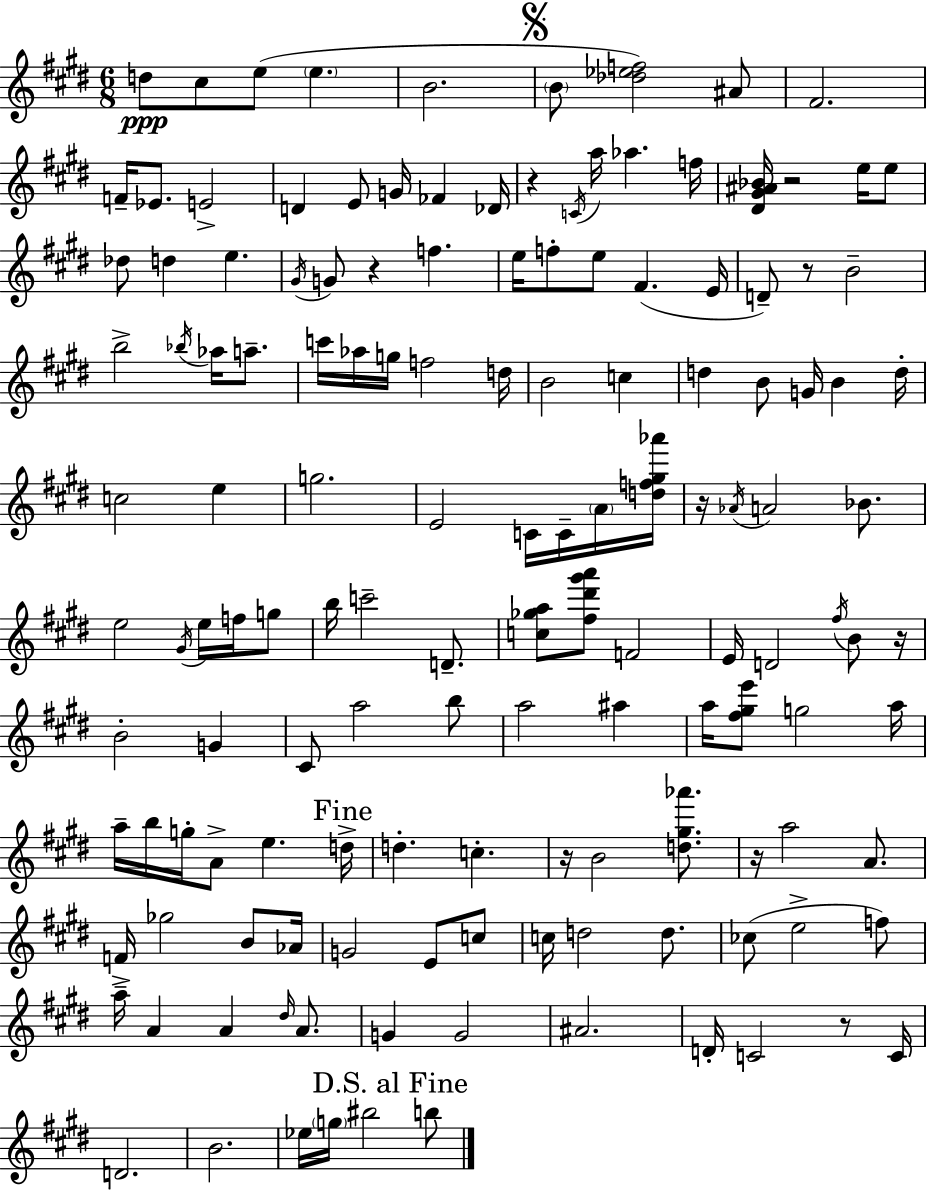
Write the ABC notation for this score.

X:1
T:
M:6/8
L:1/8
K:E
!ppp!=d c (e e3 | B6 !segno!| B [_d_e=f]4) ^A | F6 |
!tenuto!=F/2 _E3/2 !accent!=E4 | =D2 E =G/2 _F2 _D/2 | z2 {/=C/2} a/2 _a3 =f/2 | [DG^A_B]/2 z4 e/2 e |
_d =d2 e3 | {/G/2} =G z2 =f3 | e/2 .=f e (^F3 E/2 | !tenuto!=D) z !tenuto!B4 |
!accent!b4 {/_b/2} _a/2 !tenuto!=a3/2 | =c'/2 _a/2 =g/2 =f4 =d/2 | B4 =c2 | =d2 B =G/2 B2 .=d/2 |
=c4 e2 | =g6 | E4 =C/2 !tenuto!=C/2 A/2 [=d=fg_a']/2 | z/2 {/_A/2} =A4 _B3/2 |
e4 {/G/2} e/2 =f/2 =g | b/2 !tenuto!=c'4 !tenuto!=D3/2 | [=c_ga] [fd'^g'a'] =F4 | E/2 =D4 {/f/2} B z/2 |
.B4 =G2 | C a4 b | a4 ^a2 | a/2 [fge'] =g4 a/2 |
!tenuto!a/2 b/2 .=g/2 !accent!A e3 !accent!=d/2 "^Fine"| .=d3 .=c3 | z/2 B4 [=dg_a']3/2 | z/2 a4 A3/2 |
!accent!=F/2 _g4 B _A/2 | =G4 E =c | =c/2 =d4 =d3/2 | (_c !accent!e4 =f) |
!tenuto!a/2 A2 A2 {d/2} A3/2 | =G2 =G4 | ^A6 | .=D/2 =C4 z =C/2 |
=D6 | B6 | _e/2 =g/2 ^b4 =b "^D.S. al Fine"|]